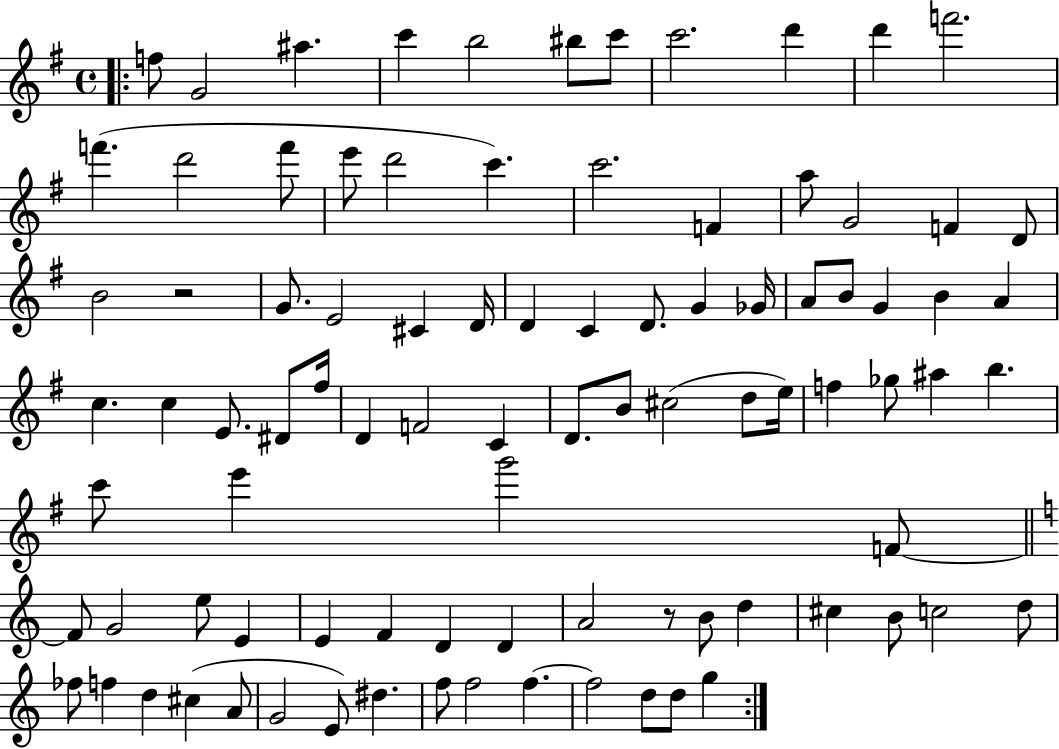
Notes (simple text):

F5/e G4/h A#5/q. C6/q B5/h B#5/e C6/e C6/h. D6/q D6/q F6/h. F6/q. D6/h F6/e E6/e D6/h C6/q. C6/h. F4/q A5/e G4/h F4/q D4/e B4/h R/h G4/e. E4/h C#4/q D4/s D4/q C4/q D4/e. G4/q Gb4/s A4/e B4/e G4/q B4/q A4/q C5/q. C5/q E4/e. D#4/e F#5/s D4/q F4/h C4/q D4/e. B4/e C#5/h D5/e E5/s F5/q Gb5/e A#5/q B5/q. C6/e E6/q G6/h F4/e F4/e G4/h E5/e E4/q E4/q F4/q D4/q D4/q A4/h R/e B4/e D5/q C#5/q B4/e C5/h D5/e Fb5/e F5/q D5/q C#5/q A4/e G4/h E4/e D#5/q. F5/e F5/h F5/q. F5/h D5/e D5/e G5/q